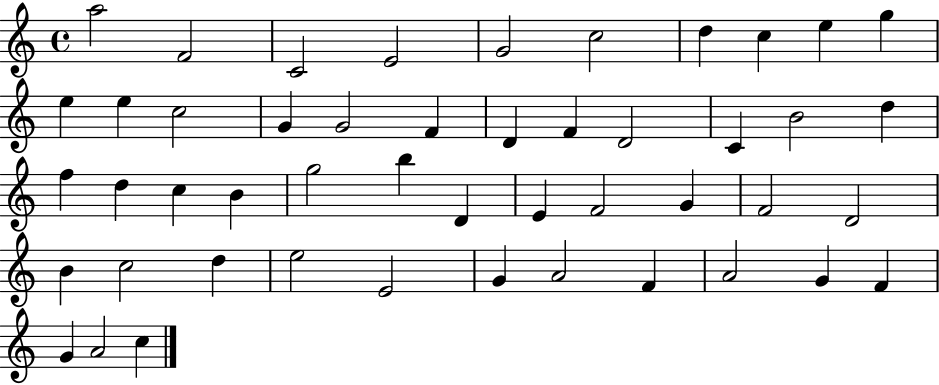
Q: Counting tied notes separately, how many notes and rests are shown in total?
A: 48